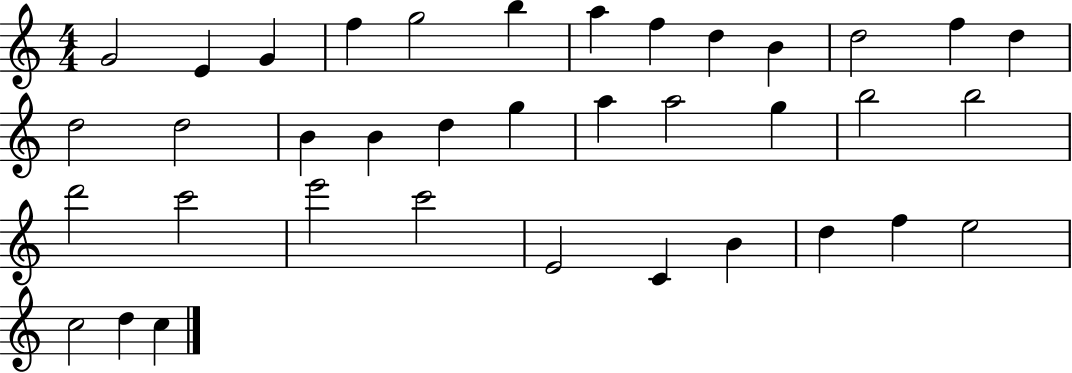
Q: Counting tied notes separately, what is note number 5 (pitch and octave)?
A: G5